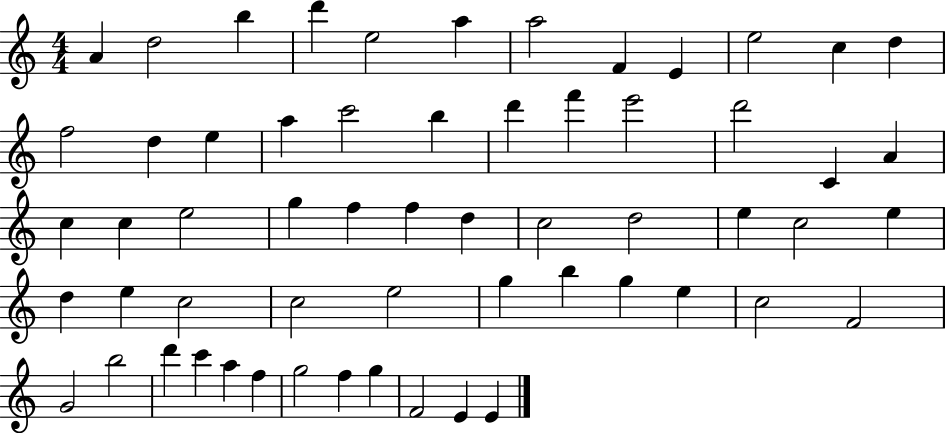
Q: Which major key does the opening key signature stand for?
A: C major